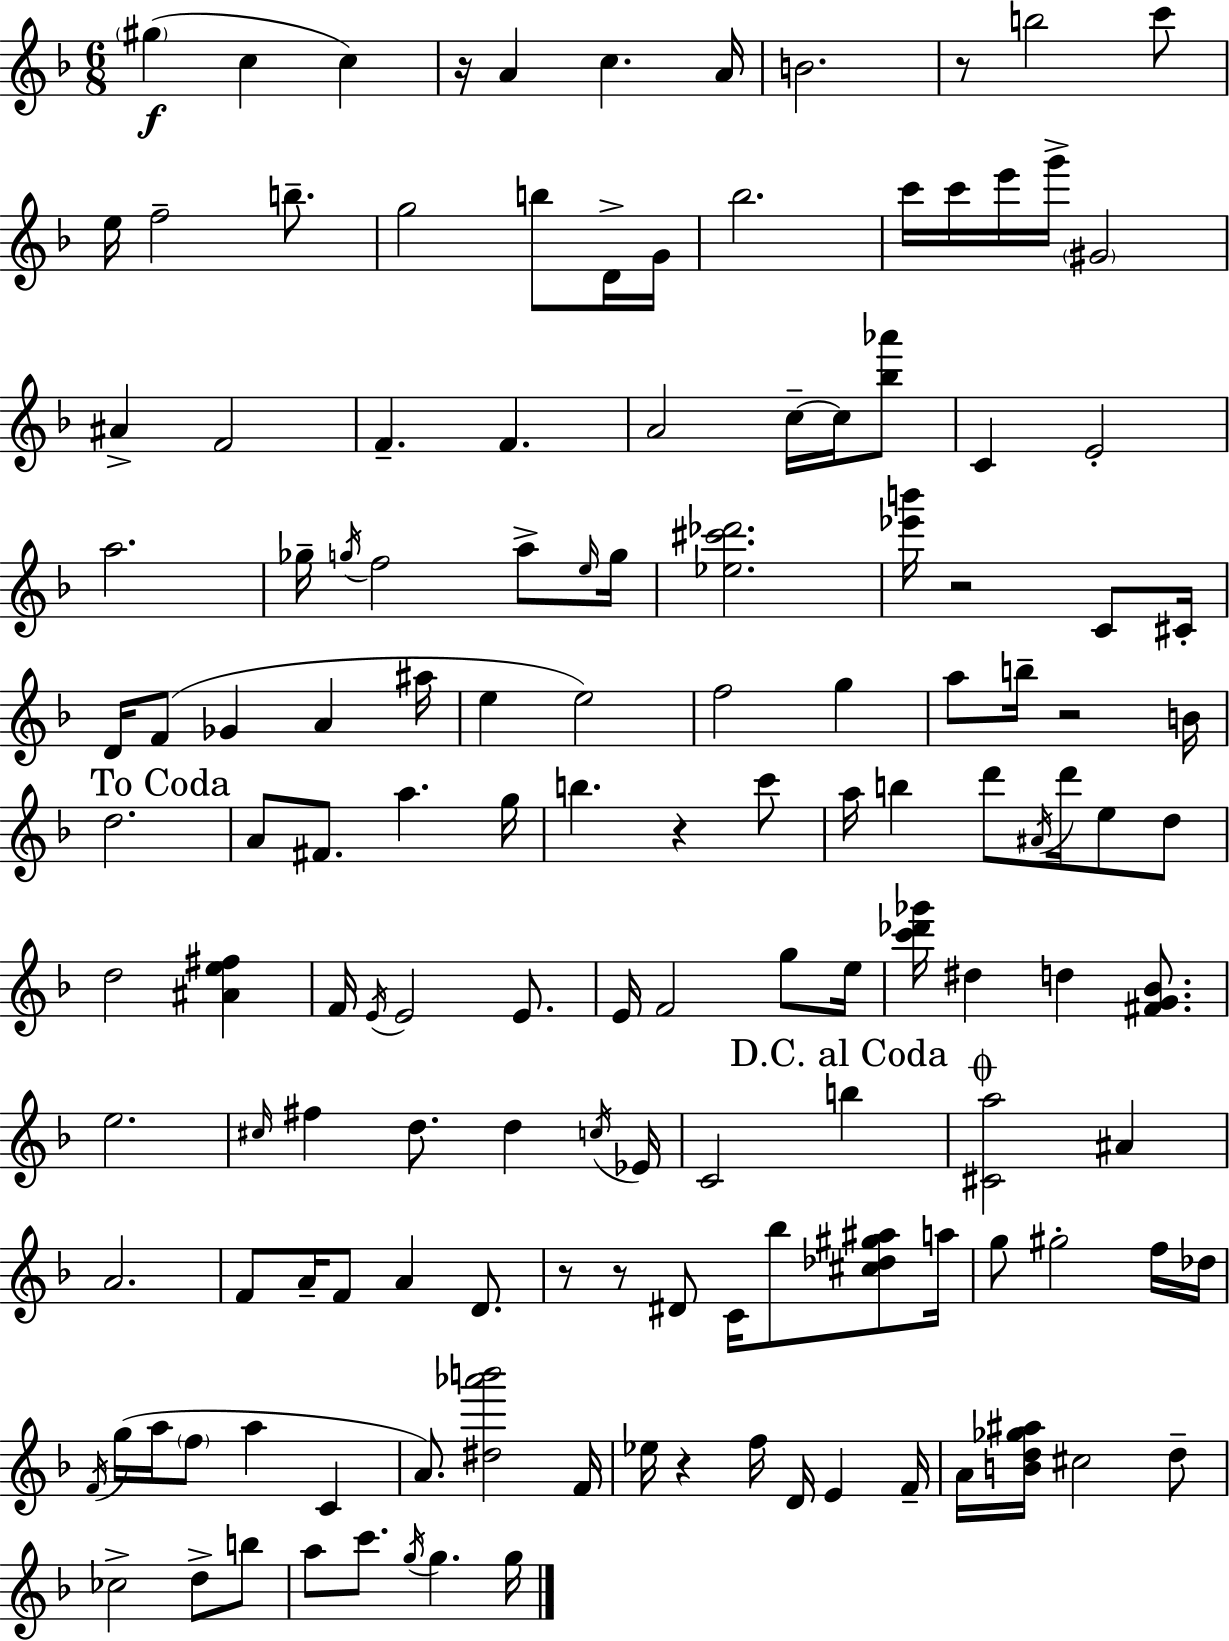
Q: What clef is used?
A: treble